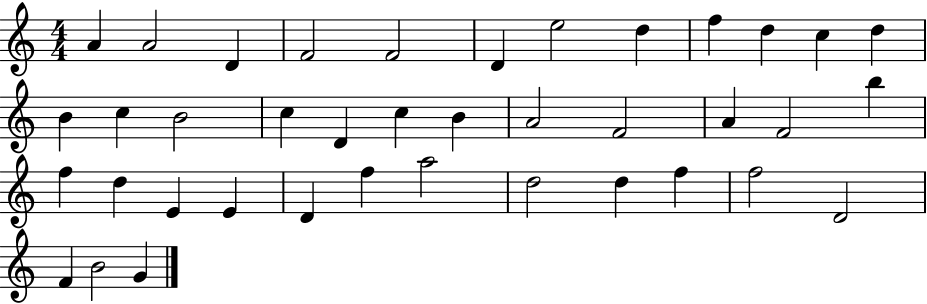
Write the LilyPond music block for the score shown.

{
  \clef treble
  \numericTimeSignature
  \time 4/4
  \key c \major
  a'4 a'2 d'4 | f'2 f'2 | d'4 e''2 d''4 | f''4 d''4 c''4 d''4 | \break b'4 c''4 b'2 | c''4 d'4 c''4 b'4 | a'2 f'2 | a'4 f'2 b''4 | \break f''4 d''4 e'4 e'4 | d'4 f''4 a''2 | d''2 d''4 f''4 | f''2 d'2 | \break f'4 b'2 g'4 | \bar "|."
}